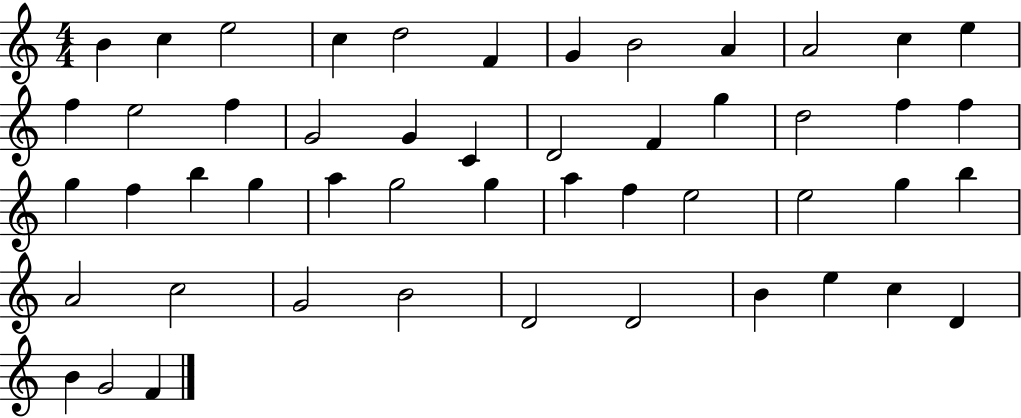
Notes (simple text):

B4/q C5/q E5/h C5/q D5/h F4/q G4/q B4/h A4/q A4/h C5/q E5/q F5/q E5/h F5/q G4/h G4/q C4/q D4/h F4/q G5/q D5/h F5/q F5/q G5/q F5/q B5/q G5/q A5/q G5/h G5/q A5/q F5/q E5/h E5/h G5/q B5/q A4/h C5/h G4/h B4/h D4/h D4/h B4/q E5/q C5/q D4/q B4/q G4/h F4/q